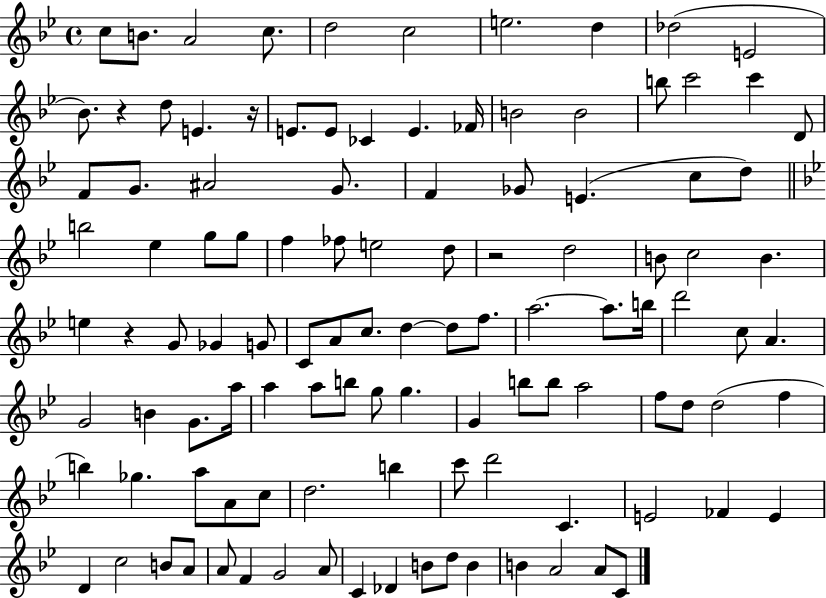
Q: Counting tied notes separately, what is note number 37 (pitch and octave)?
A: G5